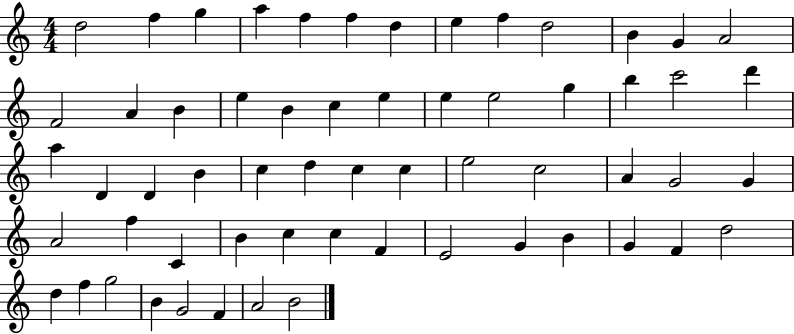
D5/h F5/q G5/q A5/q F5/q F5/q D5/q E5/q F5/q D5/h B4/q G4/q A4/h F4/h A4/q B4/q E5/q B4/q C5/q E5/q E5/q E5/h G5/q B5/q C6/h D6/q A5/q D4/q D4/q B4/q C5/q D5/q C5/q C5/q E5/h C5/h A4/q G4/h G4/q A4/h F5/q C4/q B4/q C5/q C5/q F4/q E4/h G4/q B4/q G4/q F4/q D5/h D5/q F5/q G5/h B4/q G4/h F4/q A4/h B4/h